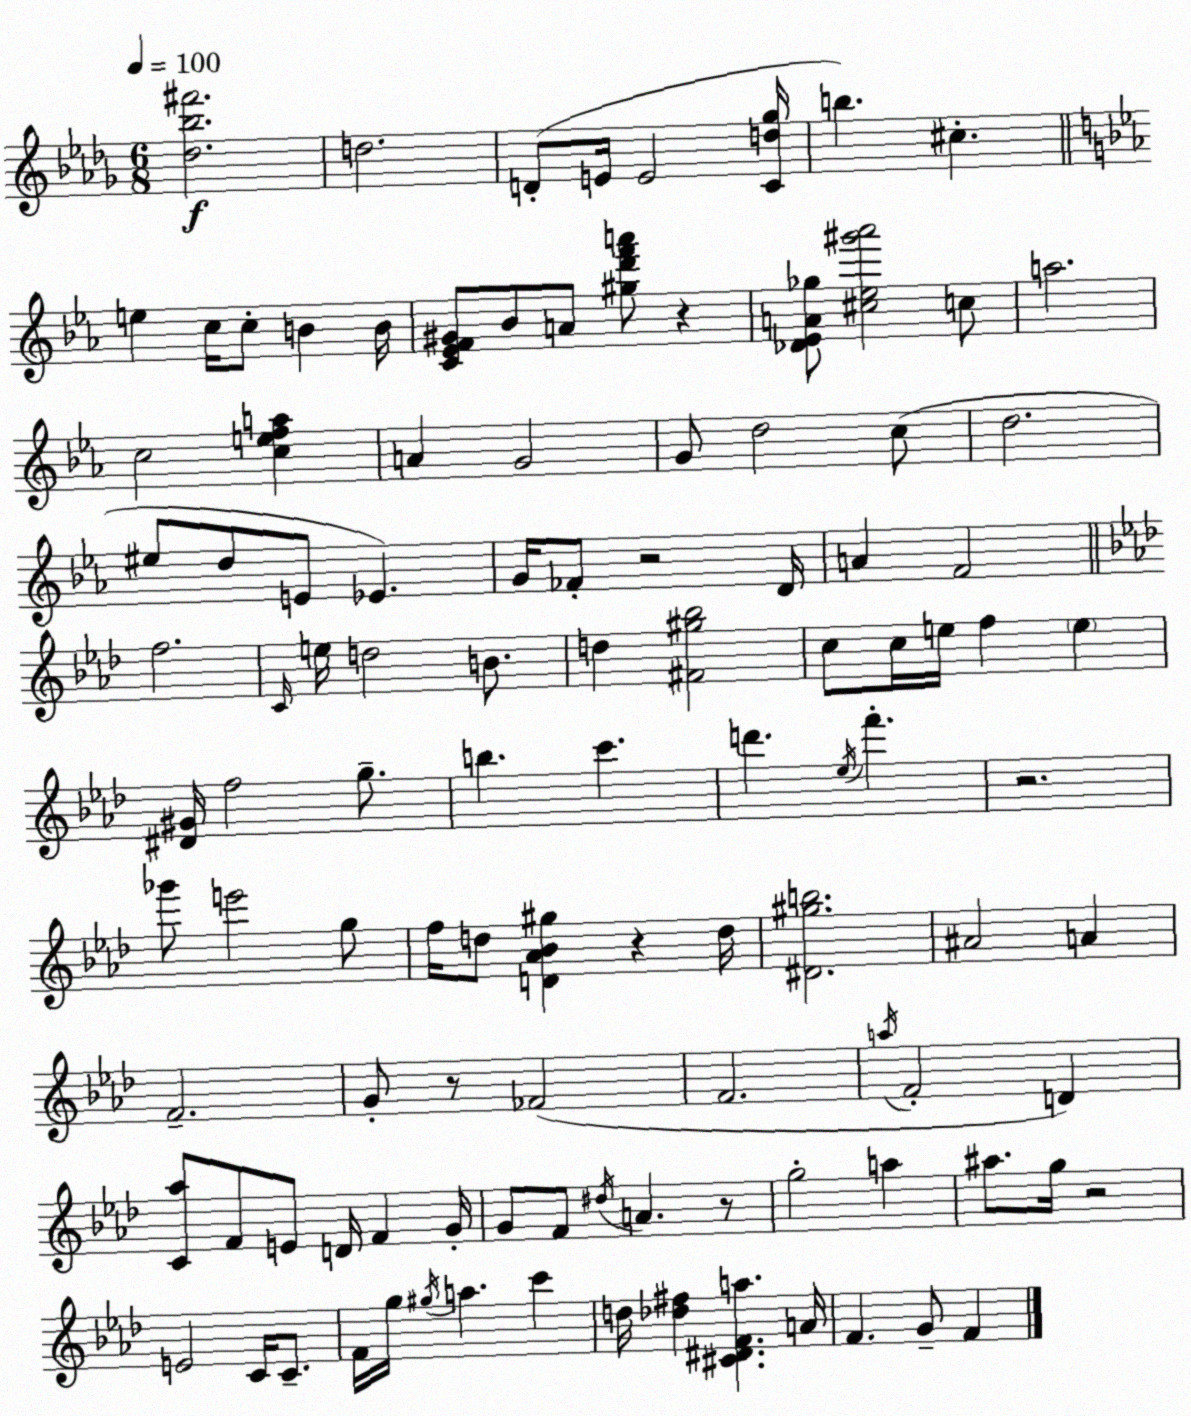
X:1
T:
M:6/8
L:1/8
Q:1/4=100
K:Bbm
!f![db^f']6 | =d6 | (.=D =E/2 =E4 [C=dg]/2 | =b3) .^c3 ||
K:Eb
=e2 c/2 .c =B2 =B/2 | [CEF^G] B =A [^gd'f'=a'] z2 | [_DE=A_g] [^ce^g'_a']4 =c | =a6 |
c4 [c=ef=a]2 | =A2 G4 | G d4 (c | d6 |
^e d =E _E3) | G/2 ._F z4 D/2 | =A2 F4 ||
K:Ab
f6 | {C/2} =e/2 =d4 =B3/2 | =d2 [^F^gb]4 | c c/2 =e/2 f2 =e2 |
[^D^G]/2 f4 !tenuto!=g3/2 | =b3 c'3 | =d'3 {/e/2} .f'3 | z6 |
_g' =e'4 =g | f/2 =d [=DAB^g]2 z2 =d/2 | [^D^g=b]6 | ^A4 =A2 |
!tenuto!F6 | .G z (_F4 | F6 | {/=a/2} .F4 =D2) |
[Ca] F =E =D/2 F2 .G/2 | G F {/^d/2} =A3 z | .g4 =a2 | ^a3/2 g/2 z4 |
=E4 C/2 !tenuto!C3/2 | F/2 g/2 {/^g/2} =a3 c'2 | =d/2 [_d^f]2 [^C^D=F=a]3 =A/2 | F3 !tenuto!G F2 |]